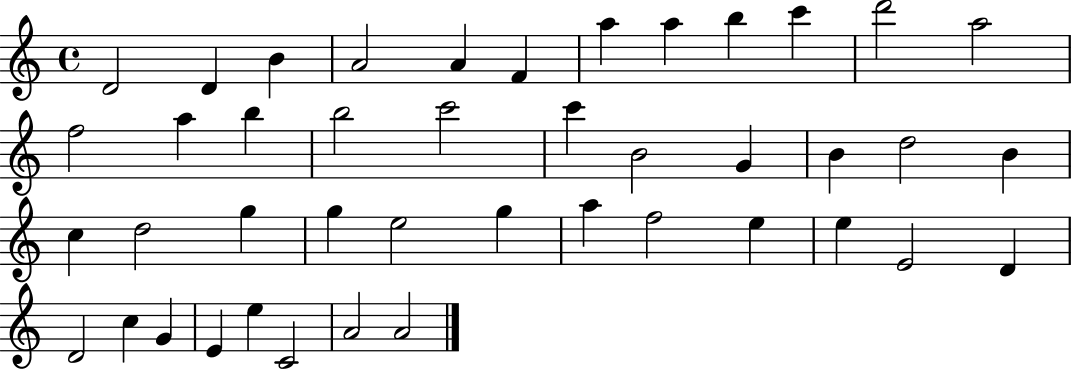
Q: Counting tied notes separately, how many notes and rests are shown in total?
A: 43